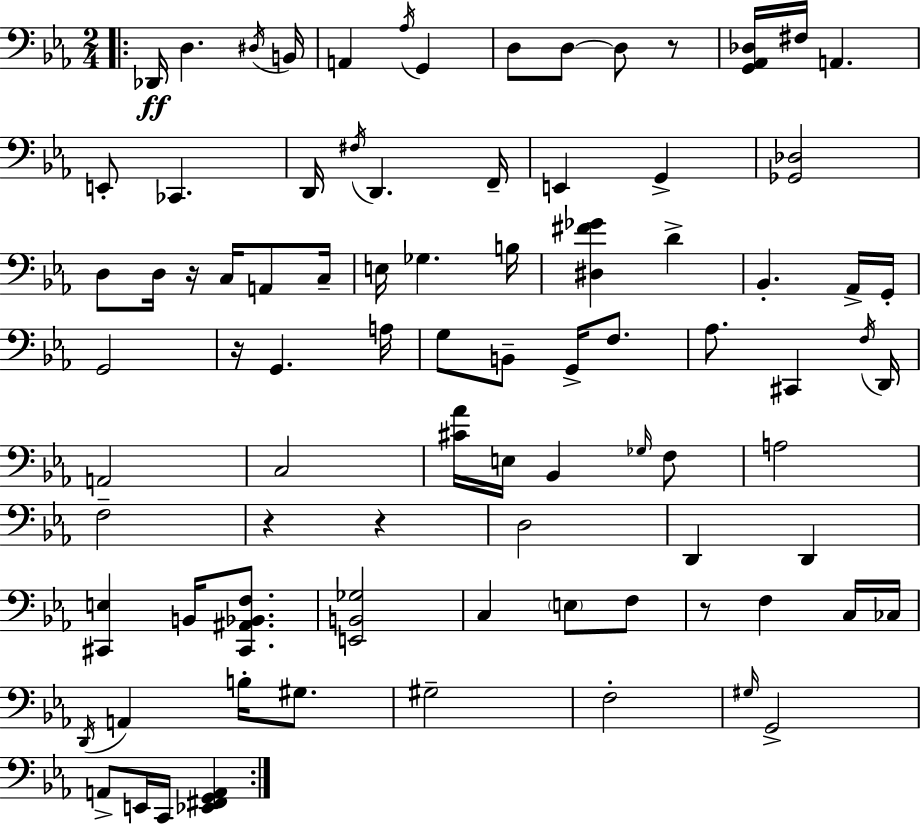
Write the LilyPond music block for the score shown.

{
  \clef bass
  \numericTimeSignature
  \time 2/4
  \key ees \major
  \repeat volta 2 { \bar ".|:" des,16\ff d4. \acciaccatura { dis16 } b,16 | a,4 \acciaccatura { aes16 } g,4 | d8 d8~ d8 r8 | <g, aes, des>16 fis16 a,4. | \break e,8-. ces,4. | d,16 \acciaccatura { fis16 } d,4. f,16-- | e,4 g,4-> | <ges, des>2 | \break d8 d16 r16 c16 a,8 c16-- | e16 ges4. b16 | <dis fis' ges'>4 d'4-> | bes,4.-. aes,16-> g,16-. | \break g,2 | r16 g,4. a16 | g8 b,8-- g,16-> f8. | aes8. cis,4 \acciaccatura { f16 } d,16 | \break a,2 | c2 | <cis' aes'>16 e16 bes,4 \grace { ges16 } f8 | a2 | \break f2-- | r4 r4 | d2 | d,4 d,4 | \break <cis, e>4 b,16 <cis, ais, bes, f>8. | <e, b, ges>2 | c4 \parenthesize e8 f8 | r8 f4 c16 ces16 | \break \acciaccatura { d,16 } a,4 b16-. gis8. | gis2-- | f2-. | \grace { gis16 } g,2-> | \break a,8-> e,16 c,16 <ees, fis, g, a,>4 | }
}